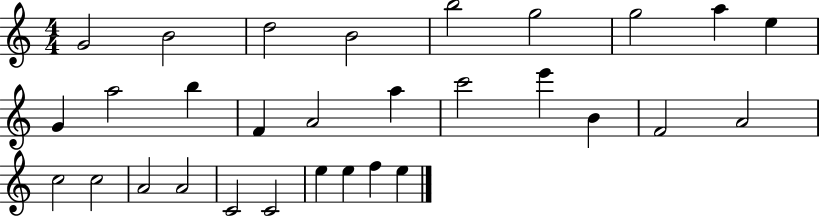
G4/h B4/h D5/h B4/h B5/h G5/h G5/h A5/q E5/q G4/q A5/h B5/q F4/q A4/h A5/q C6/h E6/q B4/q F4/h A4/h C5/h C5/h A4/h A4/h C4/h C4/h E5/q E5/q F5/q E5/q